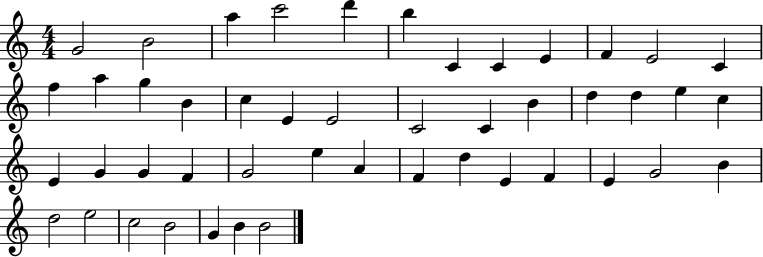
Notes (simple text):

G4/h B4/h A5/q C6/h D6/q B5/q C4/q C4/q E4/q F4/q E4/h C4/q F5/q A5/q G5/q B4/q C5/q E4/q E4/h C4/h C4/q B4/q D5/q D5/q E5/q C5/q E4/q G4/q G4/q F4/q G4/h E5/q A4/q F4/q D5/q E4/q F4/q E4/q G4/h B4/q D5/h E5/h C5/h B4/h G4/q B4/q B4/h